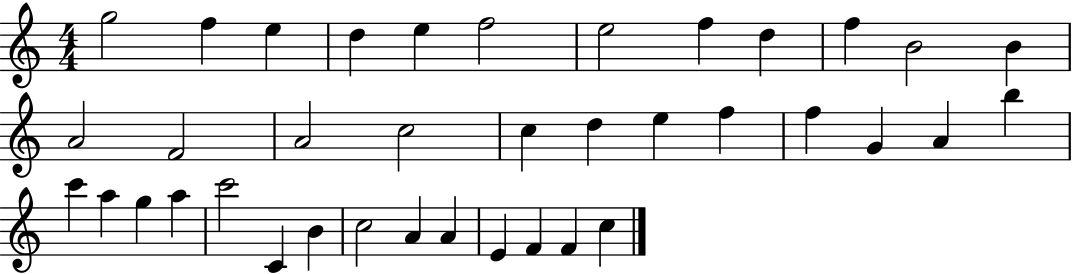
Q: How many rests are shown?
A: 0